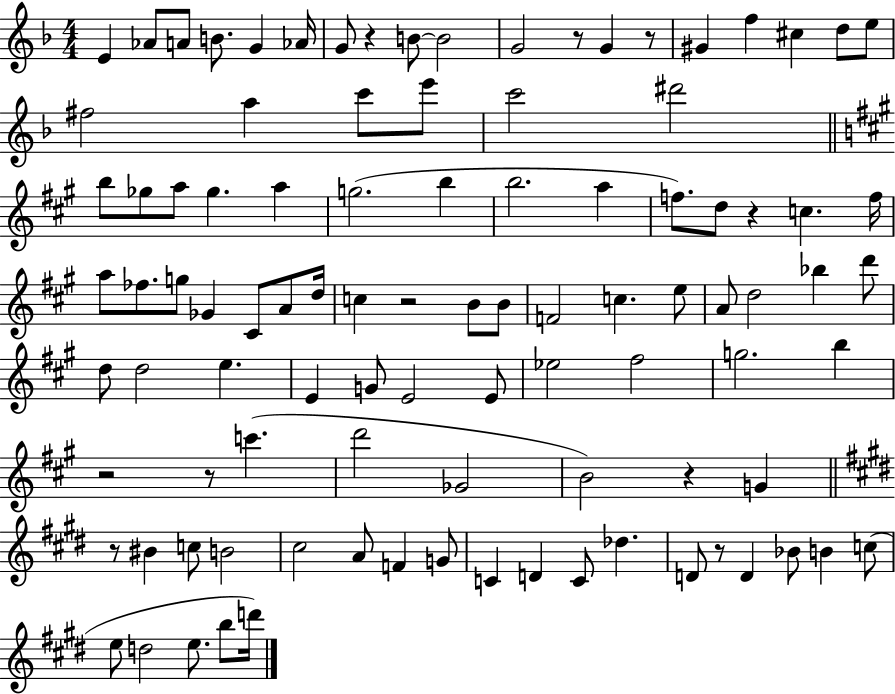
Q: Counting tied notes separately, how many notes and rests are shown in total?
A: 99